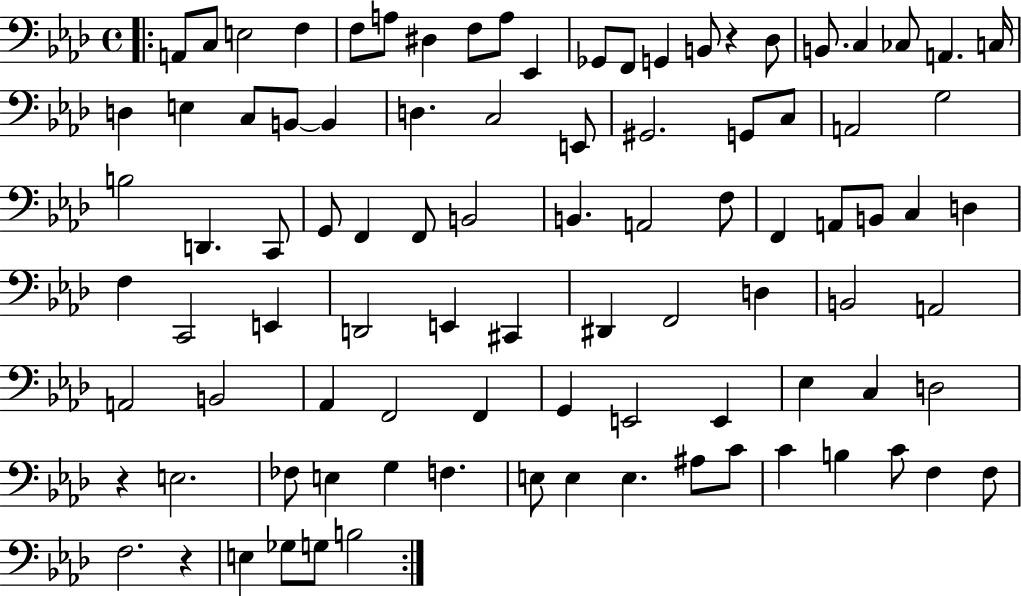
{
  \clef bass
  \time 4/4
  \defaultTimeSignature
  \key aes \major
  \repeat volta 2 { \bar ".|:" a,8 c8 e2 f4 | f8 a8 dis4 f8 a8 ees,4 | ges,8 f,8 g,4 b,8 r4 des8 | b,8. c4 ces8 a,4. c16 | \break d4 e4 c8 b,8~ b,4 | d4. c2 e,8 | gis,2. g,8 c8 | a,2 g2 | \break b2 d,4. c,8 | g,8 f,4 f,8 b,2 | b,4. a,2 f8 | f,4 a,8 b,8 c4 d4 | \break f4 c,2 e,4 | d,2 e,4 cis,4 | dis,4 f,2 d4 | b,2 a,2 | \break a,2 b,2 | aes,4 f,2 f,4 | g,4 e,2 e,4 | ees4 c4 d2 | \break r4 e2. | fes8 e4 g4 f4. | e8 e4 e4. ais8 c'8 | c'4 b4 c'8 f4 f8 | \break f2. r4 | e4 ges8 g8 b2 | }
}